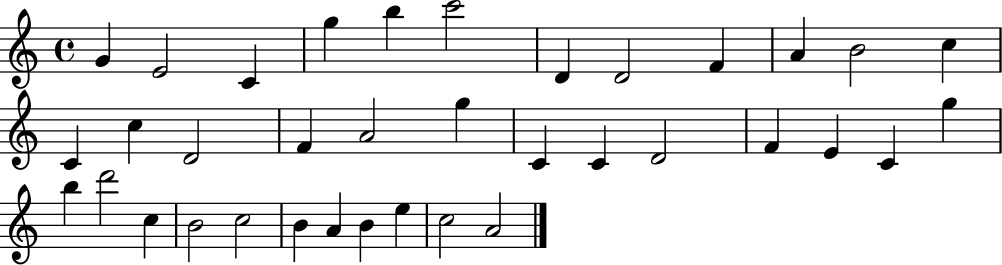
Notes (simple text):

G4/q E4/h C4/q G5/q B5/q C6/h D4/q D4/h F4/q A4/q B4/h C5/q C4/q C5/q D4/h F4/q A4/h G5/q C4/q C4/q D4/h F4/q E4/q C4/q G5/q B5/q D6/h C5/q B4/h C5/h B4/q A4/q B4/q E5/q C5/h A4/h